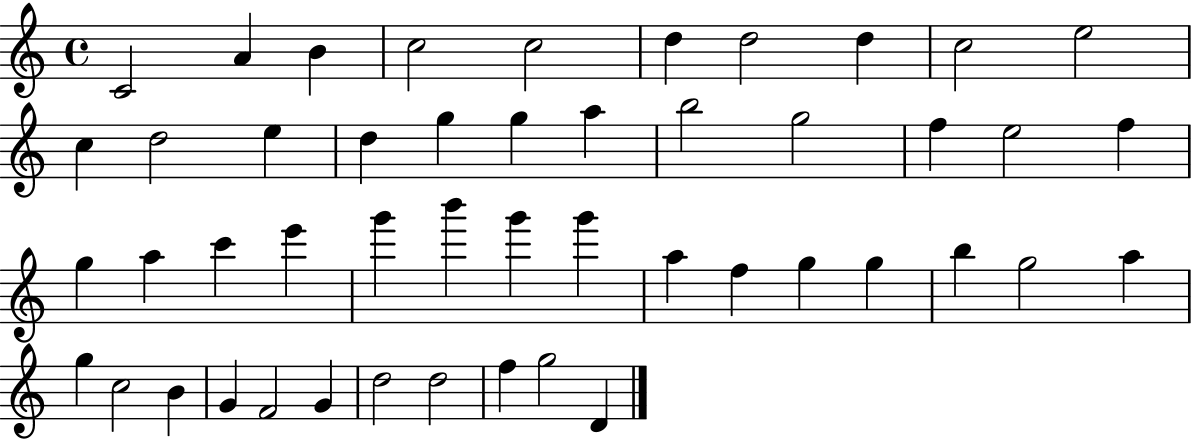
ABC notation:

X:1
T:
M:C
L:1/8
K:C
C4 A2 B2 | c4 c4 | d2 d4 d2 | c4 e4 |
c2 d4 e2 | d2 g2 g2 a2 | b4 g4 | f2 e4 f2 |
g2 a2 c'2 e'2 | g'2 b'2 g'2 g'2 | a2 f2 g2 g2 | b2 g4 a2 |
g2 c4 B2 | G2 F4 G2 | d4 d4 | f2 g4 D2 |]